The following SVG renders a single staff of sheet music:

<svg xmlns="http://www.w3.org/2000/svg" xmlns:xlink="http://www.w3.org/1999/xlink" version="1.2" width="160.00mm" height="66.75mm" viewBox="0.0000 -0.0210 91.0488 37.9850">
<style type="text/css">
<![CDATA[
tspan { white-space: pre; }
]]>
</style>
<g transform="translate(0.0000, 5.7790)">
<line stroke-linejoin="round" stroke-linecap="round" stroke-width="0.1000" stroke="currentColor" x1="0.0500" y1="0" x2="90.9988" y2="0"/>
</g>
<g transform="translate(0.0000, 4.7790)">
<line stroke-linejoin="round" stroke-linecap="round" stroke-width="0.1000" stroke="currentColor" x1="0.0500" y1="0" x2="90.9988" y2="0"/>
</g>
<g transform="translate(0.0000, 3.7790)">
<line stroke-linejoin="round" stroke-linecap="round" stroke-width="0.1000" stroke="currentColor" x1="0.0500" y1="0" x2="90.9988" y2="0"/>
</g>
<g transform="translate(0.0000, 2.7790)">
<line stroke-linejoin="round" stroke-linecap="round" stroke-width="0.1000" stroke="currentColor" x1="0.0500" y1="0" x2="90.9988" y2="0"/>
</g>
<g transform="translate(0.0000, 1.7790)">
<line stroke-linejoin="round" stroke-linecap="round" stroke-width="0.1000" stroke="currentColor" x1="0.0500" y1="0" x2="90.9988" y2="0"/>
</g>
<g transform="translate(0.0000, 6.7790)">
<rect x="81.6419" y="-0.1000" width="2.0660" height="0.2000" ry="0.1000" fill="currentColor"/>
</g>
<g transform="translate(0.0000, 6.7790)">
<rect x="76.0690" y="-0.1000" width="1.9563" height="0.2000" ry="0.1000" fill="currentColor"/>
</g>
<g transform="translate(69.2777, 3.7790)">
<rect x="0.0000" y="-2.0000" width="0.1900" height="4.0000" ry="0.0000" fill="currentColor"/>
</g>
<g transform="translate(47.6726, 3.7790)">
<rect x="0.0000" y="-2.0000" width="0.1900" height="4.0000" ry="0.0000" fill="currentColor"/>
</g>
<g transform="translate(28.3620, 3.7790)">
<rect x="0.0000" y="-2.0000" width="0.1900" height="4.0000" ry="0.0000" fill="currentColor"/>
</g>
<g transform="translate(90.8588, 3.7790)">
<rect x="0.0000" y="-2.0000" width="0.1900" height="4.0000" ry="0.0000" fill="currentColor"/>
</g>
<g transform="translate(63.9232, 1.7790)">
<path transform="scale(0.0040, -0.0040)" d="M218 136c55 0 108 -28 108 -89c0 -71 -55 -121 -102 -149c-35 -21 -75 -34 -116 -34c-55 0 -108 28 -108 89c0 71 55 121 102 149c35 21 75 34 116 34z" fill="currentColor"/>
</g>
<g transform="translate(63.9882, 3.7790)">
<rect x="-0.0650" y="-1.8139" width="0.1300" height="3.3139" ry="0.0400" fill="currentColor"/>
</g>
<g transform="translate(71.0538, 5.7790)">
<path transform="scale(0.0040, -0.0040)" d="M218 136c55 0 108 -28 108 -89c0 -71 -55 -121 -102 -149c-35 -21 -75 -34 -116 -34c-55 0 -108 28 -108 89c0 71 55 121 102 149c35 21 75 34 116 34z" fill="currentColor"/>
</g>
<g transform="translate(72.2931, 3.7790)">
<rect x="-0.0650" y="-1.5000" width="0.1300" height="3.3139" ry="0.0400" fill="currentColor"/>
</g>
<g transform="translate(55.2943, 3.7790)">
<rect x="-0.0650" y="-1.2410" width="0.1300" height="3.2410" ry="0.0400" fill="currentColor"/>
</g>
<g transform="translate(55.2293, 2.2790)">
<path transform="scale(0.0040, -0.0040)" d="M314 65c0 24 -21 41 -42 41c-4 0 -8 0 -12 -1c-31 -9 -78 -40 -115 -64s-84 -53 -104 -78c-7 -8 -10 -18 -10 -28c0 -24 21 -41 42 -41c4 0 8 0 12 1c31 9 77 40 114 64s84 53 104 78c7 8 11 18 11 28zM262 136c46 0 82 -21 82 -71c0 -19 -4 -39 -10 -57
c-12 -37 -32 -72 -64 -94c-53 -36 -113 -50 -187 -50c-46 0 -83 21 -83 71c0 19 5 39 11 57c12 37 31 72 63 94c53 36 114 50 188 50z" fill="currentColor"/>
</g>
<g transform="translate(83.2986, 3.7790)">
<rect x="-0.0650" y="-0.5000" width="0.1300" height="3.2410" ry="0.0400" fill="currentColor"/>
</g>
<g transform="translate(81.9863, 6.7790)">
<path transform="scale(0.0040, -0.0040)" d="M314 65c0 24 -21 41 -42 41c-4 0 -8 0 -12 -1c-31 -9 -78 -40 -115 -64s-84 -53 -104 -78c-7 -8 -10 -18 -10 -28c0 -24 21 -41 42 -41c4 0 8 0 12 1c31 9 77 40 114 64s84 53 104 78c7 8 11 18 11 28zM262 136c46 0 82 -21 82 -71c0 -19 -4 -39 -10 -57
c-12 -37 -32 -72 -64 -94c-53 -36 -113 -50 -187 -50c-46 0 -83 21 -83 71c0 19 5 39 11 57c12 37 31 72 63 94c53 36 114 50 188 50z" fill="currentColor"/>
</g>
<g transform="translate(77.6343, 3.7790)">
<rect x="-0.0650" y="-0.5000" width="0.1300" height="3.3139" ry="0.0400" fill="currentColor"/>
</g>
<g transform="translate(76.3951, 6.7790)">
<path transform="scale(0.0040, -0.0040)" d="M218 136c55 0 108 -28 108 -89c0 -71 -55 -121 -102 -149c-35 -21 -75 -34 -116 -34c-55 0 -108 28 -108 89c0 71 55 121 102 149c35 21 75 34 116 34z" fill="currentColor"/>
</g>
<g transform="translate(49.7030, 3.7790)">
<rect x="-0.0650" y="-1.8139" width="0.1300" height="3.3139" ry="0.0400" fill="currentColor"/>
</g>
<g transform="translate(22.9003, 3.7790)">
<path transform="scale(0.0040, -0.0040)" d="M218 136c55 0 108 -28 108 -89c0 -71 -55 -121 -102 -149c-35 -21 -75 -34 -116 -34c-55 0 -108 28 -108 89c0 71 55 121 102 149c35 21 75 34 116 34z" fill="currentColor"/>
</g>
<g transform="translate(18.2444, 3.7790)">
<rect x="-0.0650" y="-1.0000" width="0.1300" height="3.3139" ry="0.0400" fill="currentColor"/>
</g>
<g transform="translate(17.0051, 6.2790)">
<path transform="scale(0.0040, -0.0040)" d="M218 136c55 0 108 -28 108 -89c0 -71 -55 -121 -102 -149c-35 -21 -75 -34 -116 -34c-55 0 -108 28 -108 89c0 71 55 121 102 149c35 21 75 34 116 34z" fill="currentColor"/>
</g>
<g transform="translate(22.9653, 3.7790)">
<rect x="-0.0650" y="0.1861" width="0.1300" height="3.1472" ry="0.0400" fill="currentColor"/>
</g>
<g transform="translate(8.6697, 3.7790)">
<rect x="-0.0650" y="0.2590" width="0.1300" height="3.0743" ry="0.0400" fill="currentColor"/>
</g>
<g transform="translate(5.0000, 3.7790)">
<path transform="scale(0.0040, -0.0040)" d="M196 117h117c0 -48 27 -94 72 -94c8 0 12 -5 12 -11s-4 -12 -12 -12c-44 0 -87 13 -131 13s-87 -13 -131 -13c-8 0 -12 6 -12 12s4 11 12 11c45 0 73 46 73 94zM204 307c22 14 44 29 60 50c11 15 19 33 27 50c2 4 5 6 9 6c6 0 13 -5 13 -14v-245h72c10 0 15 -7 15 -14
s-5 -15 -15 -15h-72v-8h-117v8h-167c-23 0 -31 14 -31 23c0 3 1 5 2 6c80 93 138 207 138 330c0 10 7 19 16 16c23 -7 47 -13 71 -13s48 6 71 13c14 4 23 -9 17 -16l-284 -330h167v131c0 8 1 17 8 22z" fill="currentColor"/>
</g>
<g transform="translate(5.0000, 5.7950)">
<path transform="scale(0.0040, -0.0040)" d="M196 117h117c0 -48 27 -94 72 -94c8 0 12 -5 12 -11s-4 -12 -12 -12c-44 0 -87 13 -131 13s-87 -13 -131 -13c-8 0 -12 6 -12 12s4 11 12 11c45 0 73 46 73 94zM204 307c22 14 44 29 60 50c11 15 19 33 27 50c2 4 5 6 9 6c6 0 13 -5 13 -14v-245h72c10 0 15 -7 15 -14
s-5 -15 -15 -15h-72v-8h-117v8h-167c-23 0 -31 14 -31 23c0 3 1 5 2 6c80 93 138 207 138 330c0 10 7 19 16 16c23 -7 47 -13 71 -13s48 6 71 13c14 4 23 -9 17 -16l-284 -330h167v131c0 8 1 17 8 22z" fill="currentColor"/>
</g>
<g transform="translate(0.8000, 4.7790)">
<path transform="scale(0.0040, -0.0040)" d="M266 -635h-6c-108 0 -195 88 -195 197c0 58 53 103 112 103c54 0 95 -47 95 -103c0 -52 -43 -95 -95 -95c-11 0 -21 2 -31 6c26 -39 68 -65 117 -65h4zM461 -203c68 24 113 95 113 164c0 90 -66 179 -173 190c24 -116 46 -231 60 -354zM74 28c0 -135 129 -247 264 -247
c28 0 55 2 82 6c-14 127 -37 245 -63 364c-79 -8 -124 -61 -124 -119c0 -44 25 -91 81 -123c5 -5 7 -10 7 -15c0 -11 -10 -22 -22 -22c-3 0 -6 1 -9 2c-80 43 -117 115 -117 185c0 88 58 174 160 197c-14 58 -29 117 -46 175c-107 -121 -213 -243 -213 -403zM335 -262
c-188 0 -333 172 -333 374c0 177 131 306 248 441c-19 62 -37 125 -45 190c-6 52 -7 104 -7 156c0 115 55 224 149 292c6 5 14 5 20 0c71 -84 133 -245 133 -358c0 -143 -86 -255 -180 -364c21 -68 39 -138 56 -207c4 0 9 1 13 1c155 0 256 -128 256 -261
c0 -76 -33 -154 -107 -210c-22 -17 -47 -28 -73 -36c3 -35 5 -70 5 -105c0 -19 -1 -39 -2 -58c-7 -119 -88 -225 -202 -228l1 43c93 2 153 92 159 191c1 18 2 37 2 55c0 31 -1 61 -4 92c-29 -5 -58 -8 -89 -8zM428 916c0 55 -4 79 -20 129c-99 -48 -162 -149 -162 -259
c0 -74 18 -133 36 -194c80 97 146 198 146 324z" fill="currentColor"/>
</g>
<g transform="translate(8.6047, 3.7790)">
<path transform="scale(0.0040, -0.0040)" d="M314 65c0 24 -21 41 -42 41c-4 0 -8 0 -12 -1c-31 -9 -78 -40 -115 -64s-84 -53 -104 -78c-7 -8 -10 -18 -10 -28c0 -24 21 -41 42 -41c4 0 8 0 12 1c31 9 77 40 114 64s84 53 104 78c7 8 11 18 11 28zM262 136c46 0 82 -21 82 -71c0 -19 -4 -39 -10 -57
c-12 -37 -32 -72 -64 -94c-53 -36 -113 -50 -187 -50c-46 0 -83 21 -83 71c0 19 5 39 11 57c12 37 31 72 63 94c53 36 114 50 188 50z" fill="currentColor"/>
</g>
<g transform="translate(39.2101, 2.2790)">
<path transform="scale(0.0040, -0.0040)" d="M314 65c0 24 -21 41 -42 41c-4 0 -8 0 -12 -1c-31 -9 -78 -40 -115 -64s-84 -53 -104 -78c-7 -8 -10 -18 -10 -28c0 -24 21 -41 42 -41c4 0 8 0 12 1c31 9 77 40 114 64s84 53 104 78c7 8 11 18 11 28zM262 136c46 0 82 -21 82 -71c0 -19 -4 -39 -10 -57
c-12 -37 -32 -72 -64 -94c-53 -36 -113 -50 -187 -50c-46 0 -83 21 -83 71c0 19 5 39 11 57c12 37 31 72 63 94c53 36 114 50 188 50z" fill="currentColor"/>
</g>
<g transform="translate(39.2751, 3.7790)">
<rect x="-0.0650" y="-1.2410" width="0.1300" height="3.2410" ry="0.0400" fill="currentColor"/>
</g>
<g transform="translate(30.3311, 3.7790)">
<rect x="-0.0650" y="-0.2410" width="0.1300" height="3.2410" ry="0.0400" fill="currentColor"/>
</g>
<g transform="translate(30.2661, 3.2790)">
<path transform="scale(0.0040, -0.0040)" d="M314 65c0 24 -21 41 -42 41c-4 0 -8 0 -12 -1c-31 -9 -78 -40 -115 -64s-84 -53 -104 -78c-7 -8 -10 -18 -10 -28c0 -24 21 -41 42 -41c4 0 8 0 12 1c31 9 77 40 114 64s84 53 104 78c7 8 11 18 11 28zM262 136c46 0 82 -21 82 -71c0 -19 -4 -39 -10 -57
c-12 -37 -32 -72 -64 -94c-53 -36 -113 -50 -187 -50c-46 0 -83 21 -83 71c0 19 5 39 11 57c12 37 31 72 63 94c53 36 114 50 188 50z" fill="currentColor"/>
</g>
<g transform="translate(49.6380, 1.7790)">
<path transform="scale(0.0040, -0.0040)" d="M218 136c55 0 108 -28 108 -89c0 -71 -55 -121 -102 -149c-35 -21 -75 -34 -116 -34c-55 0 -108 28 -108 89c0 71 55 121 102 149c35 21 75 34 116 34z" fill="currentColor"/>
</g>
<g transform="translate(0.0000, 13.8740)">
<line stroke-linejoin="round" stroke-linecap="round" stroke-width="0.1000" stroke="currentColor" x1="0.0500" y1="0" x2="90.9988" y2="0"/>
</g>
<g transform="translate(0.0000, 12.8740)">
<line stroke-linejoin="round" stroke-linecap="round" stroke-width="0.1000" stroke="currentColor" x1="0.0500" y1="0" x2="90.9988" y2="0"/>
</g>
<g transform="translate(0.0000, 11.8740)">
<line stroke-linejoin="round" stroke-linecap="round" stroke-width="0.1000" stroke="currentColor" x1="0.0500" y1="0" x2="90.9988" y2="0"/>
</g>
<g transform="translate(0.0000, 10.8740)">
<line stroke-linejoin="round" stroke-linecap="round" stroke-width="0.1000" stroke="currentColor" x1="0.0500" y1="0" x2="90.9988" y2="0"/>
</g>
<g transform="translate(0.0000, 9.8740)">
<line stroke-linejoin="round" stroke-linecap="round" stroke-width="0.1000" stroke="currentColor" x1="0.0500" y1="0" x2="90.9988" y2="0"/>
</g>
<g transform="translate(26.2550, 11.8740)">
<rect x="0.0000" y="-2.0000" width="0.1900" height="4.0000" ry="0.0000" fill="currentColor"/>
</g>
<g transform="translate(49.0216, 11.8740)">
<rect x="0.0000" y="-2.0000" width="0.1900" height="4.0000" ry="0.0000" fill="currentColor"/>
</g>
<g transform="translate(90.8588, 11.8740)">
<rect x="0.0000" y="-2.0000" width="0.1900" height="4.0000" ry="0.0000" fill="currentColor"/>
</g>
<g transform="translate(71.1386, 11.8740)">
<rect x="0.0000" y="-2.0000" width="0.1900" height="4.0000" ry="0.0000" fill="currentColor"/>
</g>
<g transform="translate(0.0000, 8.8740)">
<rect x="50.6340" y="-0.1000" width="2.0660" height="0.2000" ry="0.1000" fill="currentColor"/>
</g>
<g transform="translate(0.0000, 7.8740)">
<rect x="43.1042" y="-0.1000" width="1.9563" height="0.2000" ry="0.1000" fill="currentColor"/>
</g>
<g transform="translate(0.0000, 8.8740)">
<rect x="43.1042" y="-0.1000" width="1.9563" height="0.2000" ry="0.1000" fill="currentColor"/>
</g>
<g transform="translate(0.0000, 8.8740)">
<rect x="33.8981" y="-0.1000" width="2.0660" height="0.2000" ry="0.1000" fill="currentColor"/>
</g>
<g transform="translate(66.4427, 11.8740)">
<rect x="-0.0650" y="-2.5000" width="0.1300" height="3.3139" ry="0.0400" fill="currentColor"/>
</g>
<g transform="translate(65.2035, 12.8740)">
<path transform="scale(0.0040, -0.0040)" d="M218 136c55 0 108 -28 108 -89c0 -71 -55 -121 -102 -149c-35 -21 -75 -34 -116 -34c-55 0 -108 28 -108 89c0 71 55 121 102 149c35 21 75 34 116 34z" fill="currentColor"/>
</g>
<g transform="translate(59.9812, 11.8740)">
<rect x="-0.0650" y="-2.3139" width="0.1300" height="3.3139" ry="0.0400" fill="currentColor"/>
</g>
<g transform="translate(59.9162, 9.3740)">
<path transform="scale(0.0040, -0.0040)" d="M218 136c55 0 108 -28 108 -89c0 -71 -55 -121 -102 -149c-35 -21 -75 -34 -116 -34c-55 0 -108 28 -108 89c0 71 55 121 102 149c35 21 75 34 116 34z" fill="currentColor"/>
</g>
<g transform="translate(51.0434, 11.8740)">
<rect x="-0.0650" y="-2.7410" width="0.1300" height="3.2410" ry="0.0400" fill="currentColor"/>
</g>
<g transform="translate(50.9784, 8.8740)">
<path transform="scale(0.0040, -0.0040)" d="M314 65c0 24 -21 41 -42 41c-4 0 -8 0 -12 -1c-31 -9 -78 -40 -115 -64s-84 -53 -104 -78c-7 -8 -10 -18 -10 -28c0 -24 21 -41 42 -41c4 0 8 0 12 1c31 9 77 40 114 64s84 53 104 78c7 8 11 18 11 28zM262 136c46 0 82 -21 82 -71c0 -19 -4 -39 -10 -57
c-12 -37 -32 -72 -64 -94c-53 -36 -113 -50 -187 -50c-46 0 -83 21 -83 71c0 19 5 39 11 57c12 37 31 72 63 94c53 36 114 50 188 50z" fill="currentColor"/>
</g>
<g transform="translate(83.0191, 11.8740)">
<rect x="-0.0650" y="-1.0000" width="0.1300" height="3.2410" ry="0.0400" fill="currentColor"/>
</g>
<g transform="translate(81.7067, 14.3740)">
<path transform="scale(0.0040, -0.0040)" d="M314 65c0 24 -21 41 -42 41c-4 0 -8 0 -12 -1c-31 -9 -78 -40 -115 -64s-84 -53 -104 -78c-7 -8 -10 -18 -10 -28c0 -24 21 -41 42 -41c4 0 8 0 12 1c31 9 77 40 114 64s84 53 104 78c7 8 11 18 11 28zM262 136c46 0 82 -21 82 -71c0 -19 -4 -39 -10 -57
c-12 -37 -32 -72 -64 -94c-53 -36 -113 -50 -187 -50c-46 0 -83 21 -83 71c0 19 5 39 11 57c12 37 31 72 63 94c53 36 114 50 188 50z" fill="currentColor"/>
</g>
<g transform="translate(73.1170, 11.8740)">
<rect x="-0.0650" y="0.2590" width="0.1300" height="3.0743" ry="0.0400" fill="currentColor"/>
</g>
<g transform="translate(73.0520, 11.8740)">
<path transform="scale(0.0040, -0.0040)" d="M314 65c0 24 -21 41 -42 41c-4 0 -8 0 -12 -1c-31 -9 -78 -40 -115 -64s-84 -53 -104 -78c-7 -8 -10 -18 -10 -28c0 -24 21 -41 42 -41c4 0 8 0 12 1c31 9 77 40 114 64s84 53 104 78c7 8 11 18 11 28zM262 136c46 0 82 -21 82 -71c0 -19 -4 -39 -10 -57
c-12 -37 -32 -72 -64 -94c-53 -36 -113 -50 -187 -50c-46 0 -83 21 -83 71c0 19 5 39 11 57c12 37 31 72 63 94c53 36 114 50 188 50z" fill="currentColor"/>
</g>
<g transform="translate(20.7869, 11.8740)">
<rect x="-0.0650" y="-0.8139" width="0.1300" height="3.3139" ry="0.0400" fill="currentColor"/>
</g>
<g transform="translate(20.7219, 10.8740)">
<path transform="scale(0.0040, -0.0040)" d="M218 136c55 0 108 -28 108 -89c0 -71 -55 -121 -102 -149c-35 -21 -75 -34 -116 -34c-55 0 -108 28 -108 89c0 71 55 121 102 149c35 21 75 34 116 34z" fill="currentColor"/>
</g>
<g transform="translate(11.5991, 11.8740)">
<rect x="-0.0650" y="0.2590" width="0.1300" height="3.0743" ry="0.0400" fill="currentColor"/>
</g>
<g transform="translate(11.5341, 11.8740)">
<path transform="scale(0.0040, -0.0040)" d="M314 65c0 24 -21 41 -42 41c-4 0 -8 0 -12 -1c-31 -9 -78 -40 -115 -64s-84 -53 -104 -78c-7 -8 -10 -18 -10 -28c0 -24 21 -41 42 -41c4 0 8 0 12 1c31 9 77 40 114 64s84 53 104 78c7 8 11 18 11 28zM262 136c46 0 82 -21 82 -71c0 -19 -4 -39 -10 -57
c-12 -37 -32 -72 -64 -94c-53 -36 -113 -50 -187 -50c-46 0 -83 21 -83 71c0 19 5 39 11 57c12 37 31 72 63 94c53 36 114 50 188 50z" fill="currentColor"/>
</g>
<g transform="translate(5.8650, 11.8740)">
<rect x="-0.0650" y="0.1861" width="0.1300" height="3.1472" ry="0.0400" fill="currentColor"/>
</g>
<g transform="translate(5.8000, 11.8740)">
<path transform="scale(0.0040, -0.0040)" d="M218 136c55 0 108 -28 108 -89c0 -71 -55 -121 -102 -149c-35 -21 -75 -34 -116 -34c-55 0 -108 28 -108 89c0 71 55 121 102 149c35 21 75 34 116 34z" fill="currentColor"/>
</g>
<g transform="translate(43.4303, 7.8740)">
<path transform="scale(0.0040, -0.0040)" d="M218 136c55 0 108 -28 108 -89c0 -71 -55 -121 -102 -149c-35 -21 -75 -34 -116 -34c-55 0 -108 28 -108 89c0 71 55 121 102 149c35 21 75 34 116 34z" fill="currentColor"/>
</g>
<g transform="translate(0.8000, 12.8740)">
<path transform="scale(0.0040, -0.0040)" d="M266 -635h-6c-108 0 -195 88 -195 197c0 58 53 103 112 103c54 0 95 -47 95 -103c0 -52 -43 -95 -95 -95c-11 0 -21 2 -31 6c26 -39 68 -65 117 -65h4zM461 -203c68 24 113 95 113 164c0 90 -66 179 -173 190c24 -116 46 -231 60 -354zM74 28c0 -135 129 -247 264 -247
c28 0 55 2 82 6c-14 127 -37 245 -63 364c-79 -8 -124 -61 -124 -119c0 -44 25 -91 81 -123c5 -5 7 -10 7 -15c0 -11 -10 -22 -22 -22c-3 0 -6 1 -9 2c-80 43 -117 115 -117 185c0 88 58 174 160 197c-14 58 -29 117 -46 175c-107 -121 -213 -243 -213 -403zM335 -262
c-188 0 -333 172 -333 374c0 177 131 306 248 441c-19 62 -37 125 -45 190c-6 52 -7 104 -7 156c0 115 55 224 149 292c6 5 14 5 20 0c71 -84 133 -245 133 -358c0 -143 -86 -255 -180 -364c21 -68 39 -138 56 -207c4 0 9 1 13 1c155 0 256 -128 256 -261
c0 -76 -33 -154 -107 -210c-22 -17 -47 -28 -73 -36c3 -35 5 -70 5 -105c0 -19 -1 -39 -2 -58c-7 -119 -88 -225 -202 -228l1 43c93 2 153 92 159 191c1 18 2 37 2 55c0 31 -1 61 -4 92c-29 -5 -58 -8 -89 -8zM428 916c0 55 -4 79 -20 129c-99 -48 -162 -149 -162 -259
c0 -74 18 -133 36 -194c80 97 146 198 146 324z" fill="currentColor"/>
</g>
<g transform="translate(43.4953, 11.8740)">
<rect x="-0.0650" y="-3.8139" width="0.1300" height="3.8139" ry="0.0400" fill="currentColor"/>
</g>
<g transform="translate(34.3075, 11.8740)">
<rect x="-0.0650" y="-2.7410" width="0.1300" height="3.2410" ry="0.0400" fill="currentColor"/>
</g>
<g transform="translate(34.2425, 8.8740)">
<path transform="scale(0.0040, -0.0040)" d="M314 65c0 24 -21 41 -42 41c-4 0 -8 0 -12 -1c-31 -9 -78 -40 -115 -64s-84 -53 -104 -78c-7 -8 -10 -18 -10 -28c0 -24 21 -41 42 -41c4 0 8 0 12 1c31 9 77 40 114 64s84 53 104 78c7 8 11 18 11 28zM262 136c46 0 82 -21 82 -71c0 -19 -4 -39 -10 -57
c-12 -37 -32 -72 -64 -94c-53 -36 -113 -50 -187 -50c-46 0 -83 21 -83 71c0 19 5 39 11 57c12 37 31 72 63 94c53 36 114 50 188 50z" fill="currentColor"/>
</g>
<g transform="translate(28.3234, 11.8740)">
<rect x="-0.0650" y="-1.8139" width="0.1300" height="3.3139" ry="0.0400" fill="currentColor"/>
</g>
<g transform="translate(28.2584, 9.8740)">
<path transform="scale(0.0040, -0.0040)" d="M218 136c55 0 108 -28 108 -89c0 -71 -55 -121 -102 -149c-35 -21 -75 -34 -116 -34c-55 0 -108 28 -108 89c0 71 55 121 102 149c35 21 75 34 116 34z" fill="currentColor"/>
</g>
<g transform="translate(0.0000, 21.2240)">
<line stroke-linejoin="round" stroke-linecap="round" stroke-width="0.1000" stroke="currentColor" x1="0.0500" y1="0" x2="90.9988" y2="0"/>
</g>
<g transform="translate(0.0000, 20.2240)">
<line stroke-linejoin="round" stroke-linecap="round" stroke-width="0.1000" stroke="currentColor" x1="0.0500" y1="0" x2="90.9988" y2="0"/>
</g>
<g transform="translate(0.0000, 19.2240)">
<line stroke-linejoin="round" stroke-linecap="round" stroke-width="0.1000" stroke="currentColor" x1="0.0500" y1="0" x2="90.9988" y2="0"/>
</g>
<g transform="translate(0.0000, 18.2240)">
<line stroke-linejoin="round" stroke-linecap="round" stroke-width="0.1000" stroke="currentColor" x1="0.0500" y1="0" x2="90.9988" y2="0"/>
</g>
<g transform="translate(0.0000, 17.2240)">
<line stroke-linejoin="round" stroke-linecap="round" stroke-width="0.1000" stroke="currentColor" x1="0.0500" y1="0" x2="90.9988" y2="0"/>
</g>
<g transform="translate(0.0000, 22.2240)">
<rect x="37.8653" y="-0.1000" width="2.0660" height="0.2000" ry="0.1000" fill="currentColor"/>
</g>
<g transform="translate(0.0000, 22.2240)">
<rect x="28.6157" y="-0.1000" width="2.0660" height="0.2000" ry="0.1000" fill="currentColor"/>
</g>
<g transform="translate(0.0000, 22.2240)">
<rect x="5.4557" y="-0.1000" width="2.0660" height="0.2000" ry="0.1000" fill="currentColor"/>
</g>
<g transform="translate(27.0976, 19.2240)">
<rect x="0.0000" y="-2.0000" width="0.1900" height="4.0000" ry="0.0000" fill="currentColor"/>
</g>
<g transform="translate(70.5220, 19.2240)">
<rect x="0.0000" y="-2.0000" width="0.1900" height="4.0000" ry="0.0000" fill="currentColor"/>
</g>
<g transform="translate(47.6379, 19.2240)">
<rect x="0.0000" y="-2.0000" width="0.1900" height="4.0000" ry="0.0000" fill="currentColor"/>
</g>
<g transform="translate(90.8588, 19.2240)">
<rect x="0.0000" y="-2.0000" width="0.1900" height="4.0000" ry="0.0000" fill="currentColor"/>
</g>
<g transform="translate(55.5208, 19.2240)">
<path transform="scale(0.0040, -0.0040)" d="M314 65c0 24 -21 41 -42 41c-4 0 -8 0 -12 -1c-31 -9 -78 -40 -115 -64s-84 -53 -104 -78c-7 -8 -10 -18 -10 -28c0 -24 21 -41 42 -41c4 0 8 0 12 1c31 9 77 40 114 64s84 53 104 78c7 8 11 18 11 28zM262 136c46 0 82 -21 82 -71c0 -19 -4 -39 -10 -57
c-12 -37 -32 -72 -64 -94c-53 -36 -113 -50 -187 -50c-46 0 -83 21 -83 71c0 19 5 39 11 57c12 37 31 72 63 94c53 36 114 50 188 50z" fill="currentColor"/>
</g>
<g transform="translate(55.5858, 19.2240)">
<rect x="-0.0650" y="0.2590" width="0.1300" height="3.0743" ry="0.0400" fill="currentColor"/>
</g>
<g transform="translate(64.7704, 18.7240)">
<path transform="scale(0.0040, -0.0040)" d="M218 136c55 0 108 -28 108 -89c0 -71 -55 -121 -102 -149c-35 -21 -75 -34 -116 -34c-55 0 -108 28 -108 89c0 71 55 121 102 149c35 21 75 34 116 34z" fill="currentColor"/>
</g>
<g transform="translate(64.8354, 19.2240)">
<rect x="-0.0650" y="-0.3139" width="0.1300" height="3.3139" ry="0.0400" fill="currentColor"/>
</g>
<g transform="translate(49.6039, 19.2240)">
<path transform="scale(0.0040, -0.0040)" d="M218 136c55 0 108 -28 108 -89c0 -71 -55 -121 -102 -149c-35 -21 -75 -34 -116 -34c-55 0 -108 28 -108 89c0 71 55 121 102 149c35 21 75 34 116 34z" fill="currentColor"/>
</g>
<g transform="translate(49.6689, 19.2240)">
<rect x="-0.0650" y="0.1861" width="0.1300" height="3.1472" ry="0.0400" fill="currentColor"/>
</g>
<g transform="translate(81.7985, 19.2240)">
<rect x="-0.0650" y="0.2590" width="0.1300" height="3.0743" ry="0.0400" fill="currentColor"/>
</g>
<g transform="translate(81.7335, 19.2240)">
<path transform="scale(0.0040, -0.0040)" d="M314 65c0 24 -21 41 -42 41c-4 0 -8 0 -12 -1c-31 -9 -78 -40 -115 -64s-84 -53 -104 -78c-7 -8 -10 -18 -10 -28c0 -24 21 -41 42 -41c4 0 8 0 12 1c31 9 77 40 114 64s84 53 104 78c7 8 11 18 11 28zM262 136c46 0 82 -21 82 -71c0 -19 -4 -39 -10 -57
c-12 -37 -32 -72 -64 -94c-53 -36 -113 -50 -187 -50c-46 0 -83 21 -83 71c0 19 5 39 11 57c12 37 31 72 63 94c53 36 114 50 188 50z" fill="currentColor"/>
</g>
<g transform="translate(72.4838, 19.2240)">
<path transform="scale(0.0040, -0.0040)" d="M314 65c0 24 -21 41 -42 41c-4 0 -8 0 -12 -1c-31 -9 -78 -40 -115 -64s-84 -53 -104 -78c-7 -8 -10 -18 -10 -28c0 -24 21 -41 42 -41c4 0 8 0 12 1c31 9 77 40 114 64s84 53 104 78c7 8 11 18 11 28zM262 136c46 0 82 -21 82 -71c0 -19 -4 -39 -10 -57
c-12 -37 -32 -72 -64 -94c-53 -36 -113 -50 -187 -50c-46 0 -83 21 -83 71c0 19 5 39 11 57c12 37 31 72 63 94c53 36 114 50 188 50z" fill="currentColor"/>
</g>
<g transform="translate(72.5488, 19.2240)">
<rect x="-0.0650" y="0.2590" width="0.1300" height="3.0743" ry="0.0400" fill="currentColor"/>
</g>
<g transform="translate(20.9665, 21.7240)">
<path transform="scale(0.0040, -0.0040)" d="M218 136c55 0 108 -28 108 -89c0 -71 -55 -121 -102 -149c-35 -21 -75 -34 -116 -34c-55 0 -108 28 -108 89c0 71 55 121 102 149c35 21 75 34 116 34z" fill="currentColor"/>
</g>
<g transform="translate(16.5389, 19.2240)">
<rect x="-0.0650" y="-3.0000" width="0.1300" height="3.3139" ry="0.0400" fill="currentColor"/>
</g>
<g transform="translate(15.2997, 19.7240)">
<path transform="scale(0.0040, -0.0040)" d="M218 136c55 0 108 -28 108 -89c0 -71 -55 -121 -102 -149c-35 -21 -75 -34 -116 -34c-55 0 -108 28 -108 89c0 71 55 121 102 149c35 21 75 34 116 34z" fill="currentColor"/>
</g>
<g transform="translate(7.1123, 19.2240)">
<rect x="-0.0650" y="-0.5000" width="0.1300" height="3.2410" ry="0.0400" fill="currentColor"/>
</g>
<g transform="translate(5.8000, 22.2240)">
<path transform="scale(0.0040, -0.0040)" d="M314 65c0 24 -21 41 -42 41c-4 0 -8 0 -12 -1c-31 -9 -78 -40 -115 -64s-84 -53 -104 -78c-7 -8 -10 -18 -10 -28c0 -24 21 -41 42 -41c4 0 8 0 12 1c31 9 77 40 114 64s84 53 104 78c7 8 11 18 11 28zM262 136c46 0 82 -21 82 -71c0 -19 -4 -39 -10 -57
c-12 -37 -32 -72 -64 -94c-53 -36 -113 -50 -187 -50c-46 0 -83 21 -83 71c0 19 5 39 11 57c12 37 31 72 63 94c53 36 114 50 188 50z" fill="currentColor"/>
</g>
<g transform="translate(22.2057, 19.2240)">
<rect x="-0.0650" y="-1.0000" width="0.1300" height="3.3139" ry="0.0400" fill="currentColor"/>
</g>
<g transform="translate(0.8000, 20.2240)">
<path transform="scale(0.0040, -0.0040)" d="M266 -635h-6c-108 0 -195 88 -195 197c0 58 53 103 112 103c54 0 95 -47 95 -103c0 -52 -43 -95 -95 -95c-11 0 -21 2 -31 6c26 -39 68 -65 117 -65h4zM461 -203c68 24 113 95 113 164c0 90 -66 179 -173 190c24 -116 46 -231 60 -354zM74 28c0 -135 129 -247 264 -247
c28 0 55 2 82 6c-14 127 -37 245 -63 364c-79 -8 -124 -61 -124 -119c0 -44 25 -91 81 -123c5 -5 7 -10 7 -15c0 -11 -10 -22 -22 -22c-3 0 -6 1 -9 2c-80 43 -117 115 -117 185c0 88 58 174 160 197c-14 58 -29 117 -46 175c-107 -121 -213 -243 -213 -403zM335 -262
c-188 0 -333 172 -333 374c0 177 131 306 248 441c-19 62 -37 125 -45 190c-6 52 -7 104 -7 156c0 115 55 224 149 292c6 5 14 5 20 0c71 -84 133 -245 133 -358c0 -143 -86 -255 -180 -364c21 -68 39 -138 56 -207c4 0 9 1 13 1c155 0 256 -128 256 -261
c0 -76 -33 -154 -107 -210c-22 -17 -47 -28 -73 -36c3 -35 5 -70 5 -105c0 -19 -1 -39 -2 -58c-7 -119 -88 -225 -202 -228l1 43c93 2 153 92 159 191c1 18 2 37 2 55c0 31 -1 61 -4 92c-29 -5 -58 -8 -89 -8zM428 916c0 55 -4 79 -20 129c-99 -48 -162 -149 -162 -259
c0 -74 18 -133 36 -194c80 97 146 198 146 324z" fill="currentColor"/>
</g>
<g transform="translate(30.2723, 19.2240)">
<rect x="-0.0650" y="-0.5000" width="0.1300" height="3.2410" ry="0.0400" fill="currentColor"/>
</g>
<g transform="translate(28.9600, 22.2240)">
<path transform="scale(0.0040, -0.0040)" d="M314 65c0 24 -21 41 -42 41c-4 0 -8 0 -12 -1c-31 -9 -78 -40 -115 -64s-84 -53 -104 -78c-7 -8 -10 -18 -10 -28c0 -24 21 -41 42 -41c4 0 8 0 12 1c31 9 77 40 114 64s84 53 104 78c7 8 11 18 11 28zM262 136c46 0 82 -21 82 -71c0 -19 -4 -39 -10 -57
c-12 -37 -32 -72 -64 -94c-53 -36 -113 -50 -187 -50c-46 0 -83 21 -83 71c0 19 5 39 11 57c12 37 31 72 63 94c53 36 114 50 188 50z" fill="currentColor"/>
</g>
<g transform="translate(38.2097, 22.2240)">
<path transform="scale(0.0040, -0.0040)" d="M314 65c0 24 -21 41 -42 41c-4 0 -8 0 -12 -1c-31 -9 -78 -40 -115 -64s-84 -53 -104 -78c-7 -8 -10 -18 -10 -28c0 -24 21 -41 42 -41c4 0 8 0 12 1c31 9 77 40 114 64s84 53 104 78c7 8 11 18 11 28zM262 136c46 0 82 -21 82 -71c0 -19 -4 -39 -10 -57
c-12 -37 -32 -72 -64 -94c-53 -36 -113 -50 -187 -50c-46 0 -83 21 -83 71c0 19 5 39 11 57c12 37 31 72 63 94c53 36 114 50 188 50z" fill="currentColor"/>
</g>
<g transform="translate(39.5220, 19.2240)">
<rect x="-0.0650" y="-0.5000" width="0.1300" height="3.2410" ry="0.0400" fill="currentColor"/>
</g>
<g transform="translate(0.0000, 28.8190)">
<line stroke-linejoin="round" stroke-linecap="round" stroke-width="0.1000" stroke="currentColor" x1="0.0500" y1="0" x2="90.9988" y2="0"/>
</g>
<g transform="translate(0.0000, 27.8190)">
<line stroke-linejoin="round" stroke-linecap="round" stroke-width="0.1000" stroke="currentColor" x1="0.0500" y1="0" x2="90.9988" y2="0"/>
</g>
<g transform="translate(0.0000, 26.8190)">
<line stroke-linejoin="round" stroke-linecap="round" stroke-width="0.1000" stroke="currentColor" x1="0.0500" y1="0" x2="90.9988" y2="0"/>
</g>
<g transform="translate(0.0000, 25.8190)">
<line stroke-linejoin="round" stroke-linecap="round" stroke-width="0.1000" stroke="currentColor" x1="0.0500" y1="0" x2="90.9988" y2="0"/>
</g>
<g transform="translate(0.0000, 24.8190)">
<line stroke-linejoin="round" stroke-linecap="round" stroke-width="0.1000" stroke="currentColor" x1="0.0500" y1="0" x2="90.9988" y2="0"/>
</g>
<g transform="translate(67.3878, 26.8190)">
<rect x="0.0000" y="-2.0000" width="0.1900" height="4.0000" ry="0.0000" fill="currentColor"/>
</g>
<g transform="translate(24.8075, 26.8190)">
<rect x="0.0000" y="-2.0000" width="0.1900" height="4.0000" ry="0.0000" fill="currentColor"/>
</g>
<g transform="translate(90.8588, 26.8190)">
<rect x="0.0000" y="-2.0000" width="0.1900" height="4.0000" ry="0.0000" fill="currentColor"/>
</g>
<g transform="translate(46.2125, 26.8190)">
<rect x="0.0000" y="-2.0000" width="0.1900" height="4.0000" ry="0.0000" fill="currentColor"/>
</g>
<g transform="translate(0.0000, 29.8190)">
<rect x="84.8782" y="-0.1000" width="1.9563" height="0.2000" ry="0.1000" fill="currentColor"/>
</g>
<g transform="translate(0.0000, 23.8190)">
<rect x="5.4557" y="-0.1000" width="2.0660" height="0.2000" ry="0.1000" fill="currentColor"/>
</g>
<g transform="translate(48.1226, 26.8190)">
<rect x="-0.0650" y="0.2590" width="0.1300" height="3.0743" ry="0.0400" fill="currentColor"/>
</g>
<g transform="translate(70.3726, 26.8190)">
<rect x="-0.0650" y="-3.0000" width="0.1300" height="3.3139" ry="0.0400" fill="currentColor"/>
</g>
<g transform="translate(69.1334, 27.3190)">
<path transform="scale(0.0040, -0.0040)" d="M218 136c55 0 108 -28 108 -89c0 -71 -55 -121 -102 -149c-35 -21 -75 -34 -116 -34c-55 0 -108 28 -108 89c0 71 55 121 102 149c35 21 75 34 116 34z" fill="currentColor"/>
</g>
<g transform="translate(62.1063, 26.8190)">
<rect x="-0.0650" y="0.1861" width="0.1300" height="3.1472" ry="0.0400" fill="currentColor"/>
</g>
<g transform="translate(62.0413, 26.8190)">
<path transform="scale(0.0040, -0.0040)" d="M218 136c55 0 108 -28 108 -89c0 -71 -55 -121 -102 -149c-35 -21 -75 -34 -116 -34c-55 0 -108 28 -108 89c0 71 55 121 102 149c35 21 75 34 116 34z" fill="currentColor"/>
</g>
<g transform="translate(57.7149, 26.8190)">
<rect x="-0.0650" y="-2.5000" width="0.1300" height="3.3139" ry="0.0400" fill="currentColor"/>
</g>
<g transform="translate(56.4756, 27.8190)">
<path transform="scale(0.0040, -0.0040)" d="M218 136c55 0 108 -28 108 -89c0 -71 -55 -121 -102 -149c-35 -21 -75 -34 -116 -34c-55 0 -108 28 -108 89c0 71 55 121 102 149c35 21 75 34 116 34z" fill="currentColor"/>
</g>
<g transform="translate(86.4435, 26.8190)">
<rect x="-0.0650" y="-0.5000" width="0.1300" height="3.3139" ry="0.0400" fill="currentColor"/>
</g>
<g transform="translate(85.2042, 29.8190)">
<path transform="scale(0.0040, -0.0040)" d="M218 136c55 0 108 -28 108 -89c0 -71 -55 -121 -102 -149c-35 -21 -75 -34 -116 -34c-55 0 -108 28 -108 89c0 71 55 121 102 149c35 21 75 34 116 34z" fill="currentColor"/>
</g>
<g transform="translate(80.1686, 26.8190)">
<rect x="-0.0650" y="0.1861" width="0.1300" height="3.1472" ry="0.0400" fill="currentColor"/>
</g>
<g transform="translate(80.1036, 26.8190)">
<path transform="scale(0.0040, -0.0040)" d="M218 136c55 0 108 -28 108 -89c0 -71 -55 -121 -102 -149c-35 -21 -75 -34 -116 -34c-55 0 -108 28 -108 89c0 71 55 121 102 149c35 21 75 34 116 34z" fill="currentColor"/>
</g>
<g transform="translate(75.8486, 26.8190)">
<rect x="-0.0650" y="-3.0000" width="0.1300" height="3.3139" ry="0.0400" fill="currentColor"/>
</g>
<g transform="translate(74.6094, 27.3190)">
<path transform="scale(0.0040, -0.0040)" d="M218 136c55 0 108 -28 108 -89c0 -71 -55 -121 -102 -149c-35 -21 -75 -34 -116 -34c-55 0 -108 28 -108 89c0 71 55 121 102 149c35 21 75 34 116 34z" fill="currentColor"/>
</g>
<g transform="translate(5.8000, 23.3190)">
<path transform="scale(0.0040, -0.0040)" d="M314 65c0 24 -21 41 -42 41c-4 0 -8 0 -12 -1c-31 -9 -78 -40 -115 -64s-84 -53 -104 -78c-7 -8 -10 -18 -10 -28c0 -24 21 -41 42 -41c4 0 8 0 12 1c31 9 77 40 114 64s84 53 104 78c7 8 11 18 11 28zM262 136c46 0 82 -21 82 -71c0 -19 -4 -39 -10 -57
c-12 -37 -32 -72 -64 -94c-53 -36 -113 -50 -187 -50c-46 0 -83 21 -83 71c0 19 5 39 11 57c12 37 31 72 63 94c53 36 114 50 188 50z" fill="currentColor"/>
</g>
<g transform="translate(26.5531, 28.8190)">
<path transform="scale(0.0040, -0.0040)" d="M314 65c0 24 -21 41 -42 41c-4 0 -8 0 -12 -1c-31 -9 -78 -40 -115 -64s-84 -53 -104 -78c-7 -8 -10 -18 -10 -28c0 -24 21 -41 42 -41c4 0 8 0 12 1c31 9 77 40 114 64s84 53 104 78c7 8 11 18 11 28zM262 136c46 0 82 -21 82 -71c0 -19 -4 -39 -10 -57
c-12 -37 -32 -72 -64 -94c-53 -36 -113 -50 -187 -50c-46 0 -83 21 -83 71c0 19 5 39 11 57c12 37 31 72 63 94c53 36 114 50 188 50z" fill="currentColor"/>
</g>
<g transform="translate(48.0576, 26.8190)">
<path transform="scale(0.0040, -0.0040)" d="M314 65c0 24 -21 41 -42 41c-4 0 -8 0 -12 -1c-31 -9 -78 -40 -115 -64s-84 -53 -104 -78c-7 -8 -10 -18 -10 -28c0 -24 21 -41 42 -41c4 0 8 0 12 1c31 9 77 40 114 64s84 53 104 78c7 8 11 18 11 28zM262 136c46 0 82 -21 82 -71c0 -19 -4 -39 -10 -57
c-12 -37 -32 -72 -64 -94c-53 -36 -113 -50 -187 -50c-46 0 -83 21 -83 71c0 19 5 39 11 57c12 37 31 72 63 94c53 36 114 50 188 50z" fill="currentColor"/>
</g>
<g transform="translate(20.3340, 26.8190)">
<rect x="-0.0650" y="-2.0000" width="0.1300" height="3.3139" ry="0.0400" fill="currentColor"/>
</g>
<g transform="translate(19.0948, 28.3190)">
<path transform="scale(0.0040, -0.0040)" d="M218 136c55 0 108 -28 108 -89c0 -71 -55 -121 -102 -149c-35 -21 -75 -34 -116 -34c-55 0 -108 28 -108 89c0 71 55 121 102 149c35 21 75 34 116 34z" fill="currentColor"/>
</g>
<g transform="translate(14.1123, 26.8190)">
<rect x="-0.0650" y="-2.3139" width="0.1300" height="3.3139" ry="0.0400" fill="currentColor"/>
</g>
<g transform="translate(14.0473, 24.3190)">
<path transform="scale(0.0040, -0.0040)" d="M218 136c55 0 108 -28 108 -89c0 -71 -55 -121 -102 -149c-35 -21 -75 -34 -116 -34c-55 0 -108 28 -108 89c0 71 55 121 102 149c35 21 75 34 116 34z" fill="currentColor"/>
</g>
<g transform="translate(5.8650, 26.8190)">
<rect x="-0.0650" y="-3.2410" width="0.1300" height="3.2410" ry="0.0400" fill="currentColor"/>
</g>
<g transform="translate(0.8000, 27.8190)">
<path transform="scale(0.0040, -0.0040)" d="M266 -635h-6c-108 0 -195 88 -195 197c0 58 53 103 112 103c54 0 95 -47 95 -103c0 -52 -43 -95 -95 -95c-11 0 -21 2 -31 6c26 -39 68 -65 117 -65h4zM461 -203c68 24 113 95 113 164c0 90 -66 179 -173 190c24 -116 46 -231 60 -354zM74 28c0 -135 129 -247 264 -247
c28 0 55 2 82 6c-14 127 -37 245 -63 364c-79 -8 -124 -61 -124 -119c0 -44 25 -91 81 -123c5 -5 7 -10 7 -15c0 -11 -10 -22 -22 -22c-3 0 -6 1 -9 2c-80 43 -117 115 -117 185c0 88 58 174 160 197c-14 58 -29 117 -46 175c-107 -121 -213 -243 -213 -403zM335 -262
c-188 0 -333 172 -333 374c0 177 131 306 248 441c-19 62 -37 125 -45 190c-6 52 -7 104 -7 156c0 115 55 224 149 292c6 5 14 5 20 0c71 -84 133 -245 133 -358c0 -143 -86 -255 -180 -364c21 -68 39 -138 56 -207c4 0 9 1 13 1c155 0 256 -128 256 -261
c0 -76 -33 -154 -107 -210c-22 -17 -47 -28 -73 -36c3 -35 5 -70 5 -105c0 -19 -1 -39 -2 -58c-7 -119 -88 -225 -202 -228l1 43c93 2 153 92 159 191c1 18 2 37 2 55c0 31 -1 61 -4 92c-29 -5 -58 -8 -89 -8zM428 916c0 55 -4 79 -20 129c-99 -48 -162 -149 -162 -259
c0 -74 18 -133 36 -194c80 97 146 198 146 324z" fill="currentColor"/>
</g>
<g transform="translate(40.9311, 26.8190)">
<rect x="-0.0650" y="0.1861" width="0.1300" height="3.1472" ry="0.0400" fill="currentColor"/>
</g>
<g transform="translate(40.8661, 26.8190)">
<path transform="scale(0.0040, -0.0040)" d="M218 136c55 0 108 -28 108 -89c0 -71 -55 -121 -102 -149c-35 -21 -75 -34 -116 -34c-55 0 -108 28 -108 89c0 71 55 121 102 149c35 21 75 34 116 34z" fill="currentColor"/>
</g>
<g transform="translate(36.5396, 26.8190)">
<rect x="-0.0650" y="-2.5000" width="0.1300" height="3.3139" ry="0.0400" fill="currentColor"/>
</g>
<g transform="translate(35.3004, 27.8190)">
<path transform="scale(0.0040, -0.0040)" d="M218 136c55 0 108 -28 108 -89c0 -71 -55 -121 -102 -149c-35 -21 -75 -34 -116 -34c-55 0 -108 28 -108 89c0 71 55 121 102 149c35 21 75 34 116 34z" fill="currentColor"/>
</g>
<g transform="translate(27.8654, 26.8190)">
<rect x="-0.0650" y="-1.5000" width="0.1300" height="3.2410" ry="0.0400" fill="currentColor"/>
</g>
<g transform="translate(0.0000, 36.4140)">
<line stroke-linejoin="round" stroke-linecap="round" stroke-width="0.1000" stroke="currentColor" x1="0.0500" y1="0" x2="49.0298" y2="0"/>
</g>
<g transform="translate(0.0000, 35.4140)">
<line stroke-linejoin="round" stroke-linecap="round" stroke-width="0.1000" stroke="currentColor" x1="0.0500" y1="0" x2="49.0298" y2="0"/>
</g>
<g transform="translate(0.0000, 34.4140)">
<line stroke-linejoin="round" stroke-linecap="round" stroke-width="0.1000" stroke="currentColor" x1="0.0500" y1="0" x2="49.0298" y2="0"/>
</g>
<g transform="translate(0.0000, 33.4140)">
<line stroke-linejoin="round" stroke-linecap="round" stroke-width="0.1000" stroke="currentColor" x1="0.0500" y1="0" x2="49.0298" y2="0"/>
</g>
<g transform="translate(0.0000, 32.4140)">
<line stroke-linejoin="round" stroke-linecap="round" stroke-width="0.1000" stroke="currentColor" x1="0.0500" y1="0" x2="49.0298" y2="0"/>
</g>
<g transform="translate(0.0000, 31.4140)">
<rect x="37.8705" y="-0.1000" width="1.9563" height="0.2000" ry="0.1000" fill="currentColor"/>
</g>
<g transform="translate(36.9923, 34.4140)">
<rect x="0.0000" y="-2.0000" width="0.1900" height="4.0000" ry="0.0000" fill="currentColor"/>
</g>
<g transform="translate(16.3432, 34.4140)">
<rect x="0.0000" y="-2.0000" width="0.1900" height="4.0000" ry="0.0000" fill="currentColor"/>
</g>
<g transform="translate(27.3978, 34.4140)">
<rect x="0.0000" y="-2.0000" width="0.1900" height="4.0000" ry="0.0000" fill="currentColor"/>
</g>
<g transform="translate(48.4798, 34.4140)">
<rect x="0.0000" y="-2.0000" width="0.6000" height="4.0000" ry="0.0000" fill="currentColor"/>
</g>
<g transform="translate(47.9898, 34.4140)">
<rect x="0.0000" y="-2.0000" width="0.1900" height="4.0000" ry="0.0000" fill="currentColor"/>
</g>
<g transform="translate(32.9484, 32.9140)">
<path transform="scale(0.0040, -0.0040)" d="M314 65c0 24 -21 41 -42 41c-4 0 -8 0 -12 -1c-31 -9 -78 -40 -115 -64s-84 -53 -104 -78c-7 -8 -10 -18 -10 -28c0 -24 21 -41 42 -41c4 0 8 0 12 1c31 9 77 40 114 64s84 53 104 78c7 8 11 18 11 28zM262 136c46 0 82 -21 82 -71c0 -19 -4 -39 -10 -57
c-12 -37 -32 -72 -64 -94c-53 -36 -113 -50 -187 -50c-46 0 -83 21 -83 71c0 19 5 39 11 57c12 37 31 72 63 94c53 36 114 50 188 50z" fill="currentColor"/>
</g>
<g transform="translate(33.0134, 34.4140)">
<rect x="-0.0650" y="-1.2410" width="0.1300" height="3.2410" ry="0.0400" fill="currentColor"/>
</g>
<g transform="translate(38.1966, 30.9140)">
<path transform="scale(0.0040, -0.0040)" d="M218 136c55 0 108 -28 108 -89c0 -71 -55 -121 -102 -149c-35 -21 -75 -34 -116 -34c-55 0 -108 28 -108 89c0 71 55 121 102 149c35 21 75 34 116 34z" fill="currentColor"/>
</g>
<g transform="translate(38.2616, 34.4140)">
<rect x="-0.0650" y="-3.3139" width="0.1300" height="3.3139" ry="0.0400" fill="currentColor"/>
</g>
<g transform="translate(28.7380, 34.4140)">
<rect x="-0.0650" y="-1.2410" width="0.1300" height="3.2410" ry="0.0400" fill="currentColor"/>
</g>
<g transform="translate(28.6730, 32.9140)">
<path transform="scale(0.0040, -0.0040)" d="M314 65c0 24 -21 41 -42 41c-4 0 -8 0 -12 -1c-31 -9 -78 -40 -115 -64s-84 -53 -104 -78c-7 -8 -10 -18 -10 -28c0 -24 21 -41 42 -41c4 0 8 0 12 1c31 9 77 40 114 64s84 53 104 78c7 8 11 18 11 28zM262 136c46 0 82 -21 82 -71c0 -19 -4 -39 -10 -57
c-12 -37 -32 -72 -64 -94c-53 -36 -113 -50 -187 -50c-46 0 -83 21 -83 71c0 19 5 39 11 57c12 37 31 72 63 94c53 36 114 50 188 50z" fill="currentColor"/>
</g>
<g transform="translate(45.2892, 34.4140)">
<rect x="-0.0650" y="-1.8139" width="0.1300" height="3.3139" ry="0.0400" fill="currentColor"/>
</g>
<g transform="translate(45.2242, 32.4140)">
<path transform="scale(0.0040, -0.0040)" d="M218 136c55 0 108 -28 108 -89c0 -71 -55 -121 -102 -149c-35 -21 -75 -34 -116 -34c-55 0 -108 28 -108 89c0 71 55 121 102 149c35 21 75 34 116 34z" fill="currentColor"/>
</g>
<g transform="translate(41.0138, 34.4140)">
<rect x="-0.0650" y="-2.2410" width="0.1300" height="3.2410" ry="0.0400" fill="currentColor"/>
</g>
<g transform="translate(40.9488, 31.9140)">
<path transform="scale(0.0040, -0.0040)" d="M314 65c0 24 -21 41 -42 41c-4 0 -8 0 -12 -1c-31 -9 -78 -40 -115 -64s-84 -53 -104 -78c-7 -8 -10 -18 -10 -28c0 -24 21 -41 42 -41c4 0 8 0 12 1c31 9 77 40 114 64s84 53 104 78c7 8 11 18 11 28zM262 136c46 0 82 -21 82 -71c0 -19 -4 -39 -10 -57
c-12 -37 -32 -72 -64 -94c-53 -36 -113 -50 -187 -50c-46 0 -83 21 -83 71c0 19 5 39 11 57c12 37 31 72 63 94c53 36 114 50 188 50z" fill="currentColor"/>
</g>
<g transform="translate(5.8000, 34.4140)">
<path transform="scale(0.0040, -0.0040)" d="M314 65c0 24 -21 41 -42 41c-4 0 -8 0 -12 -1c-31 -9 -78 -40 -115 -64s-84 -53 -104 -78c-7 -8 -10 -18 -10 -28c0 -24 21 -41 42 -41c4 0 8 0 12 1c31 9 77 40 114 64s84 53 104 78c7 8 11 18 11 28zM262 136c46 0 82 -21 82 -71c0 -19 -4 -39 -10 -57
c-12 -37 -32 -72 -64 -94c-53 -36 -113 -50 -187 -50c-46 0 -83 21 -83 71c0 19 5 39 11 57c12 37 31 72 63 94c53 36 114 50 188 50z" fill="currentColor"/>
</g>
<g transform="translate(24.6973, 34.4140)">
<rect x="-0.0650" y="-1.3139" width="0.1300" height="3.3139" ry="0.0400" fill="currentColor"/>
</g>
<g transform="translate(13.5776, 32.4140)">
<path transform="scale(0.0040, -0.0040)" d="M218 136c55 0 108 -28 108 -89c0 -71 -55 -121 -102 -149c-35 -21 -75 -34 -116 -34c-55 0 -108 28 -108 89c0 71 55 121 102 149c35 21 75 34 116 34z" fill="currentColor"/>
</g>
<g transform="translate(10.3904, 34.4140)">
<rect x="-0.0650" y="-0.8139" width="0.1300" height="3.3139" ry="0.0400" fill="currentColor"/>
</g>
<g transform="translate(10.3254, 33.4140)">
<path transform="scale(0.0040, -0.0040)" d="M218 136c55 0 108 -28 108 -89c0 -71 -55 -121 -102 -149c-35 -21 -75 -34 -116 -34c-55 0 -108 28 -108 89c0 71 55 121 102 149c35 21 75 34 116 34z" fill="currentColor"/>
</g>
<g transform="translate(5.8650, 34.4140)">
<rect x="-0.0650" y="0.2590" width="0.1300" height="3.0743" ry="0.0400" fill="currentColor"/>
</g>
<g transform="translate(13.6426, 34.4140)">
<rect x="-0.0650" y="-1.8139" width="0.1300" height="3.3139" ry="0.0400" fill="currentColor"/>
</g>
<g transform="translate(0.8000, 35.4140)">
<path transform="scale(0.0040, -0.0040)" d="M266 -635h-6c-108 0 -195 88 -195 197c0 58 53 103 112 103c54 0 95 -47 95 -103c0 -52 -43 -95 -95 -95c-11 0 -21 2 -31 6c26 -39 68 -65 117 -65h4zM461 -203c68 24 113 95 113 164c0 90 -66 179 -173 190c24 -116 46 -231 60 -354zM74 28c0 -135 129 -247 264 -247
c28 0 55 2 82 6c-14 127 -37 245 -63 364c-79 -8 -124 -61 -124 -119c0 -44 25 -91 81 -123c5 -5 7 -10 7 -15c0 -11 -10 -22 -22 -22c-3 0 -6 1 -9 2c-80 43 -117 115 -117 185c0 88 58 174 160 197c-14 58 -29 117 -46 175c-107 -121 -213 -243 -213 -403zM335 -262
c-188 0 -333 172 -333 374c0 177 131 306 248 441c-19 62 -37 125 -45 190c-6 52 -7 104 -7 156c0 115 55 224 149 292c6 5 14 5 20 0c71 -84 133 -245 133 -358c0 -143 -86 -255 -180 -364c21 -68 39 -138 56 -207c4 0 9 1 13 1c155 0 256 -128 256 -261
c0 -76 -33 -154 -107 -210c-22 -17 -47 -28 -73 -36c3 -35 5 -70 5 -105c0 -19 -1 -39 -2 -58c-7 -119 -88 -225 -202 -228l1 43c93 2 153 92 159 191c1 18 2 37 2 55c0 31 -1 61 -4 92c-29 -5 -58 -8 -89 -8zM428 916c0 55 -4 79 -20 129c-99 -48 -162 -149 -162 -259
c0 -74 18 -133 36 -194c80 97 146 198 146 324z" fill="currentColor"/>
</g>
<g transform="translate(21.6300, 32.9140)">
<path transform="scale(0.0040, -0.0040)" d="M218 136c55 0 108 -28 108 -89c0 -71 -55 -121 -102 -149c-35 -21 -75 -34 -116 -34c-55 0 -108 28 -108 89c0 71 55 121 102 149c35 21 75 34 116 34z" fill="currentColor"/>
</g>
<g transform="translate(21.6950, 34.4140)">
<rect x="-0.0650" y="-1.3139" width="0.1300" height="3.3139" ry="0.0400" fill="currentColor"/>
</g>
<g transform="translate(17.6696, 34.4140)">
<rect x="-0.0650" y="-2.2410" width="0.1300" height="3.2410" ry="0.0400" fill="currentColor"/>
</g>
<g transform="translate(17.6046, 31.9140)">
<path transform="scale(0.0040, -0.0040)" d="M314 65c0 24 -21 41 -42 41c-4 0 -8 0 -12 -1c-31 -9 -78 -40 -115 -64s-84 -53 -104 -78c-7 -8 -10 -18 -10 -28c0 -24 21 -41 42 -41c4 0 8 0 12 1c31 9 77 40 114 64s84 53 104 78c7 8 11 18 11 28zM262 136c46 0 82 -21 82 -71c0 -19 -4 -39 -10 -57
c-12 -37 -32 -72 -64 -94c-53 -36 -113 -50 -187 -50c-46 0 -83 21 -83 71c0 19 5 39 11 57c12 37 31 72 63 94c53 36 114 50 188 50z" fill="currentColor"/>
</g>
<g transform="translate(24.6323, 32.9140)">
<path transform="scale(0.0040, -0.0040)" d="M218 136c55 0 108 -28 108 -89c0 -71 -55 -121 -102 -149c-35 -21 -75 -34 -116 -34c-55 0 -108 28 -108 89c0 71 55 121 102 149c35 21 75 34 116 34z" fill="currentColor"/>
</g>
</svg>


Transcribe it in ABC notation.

X:1
T:
M:4/4
L:1/8
K:C
B4 D2 B2 | c4 e4 | f2 e4 f2 | E2 C2 C4 |
B2 B4 d2 | f2 a4 c'2 | a4 g2 G2 | B4 D4 |
C4 A2 D2 | C4 C4 | B2 B4 c2 | B4 B4 |
b4 g2 F2 | E4 G2 B2 | B4 G2 B2 | A2 A2 B2 C2 |
B4 d2 f2 | g4 e2 e2 | e4 e4 | b2 g4 f2 |]